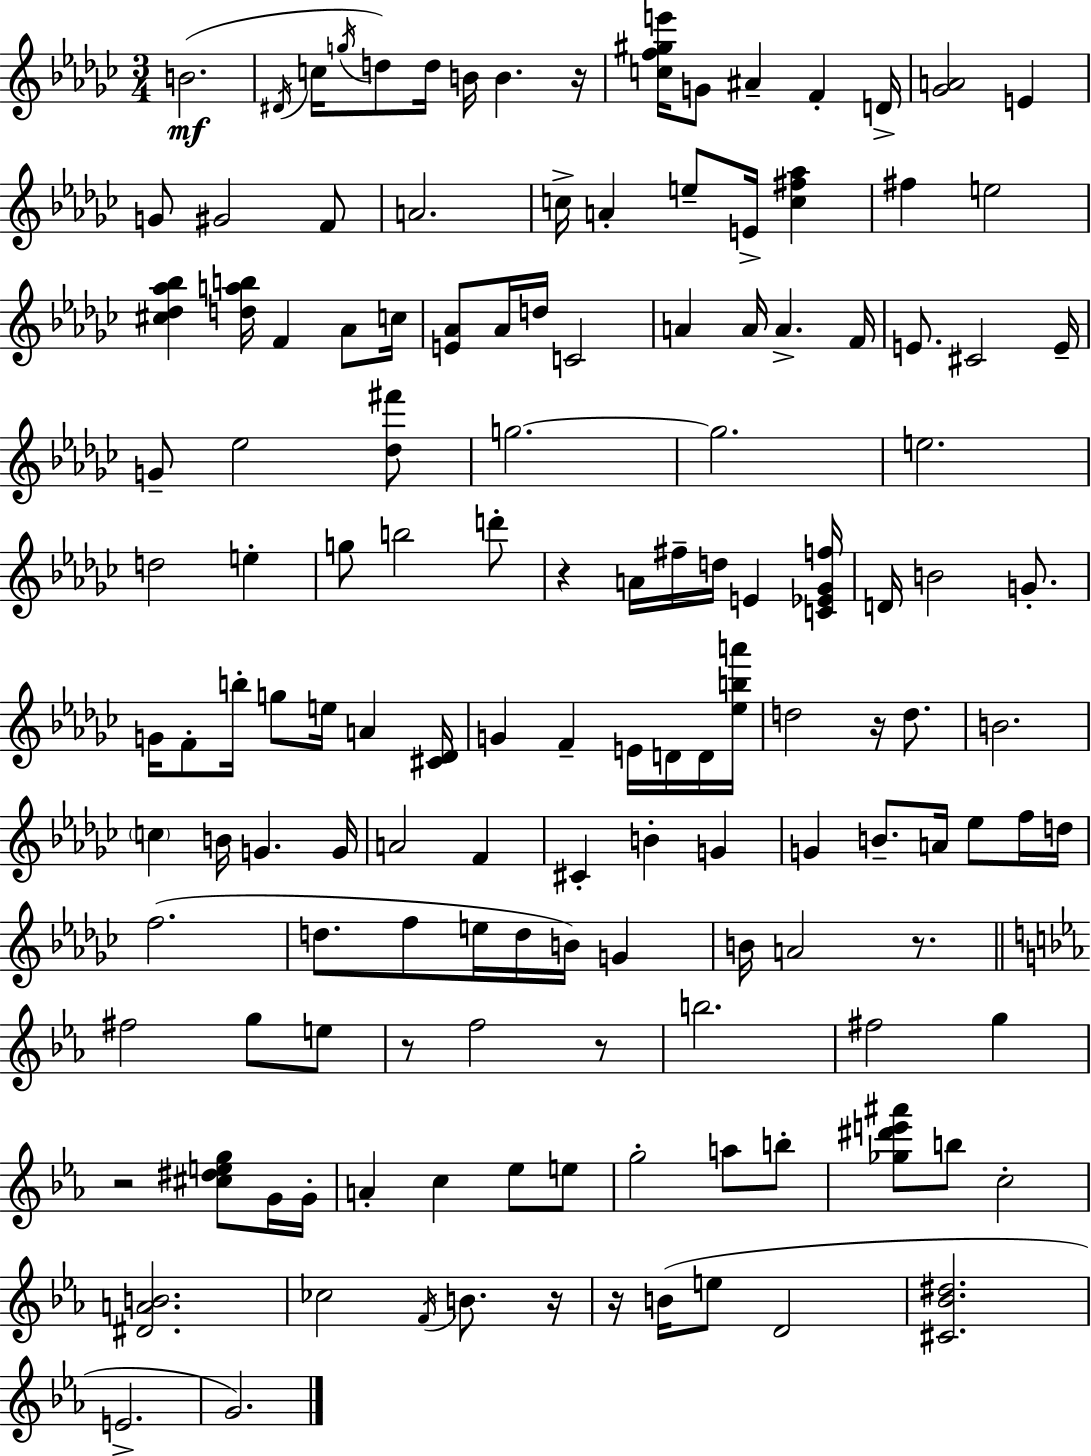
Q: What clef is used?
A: treble